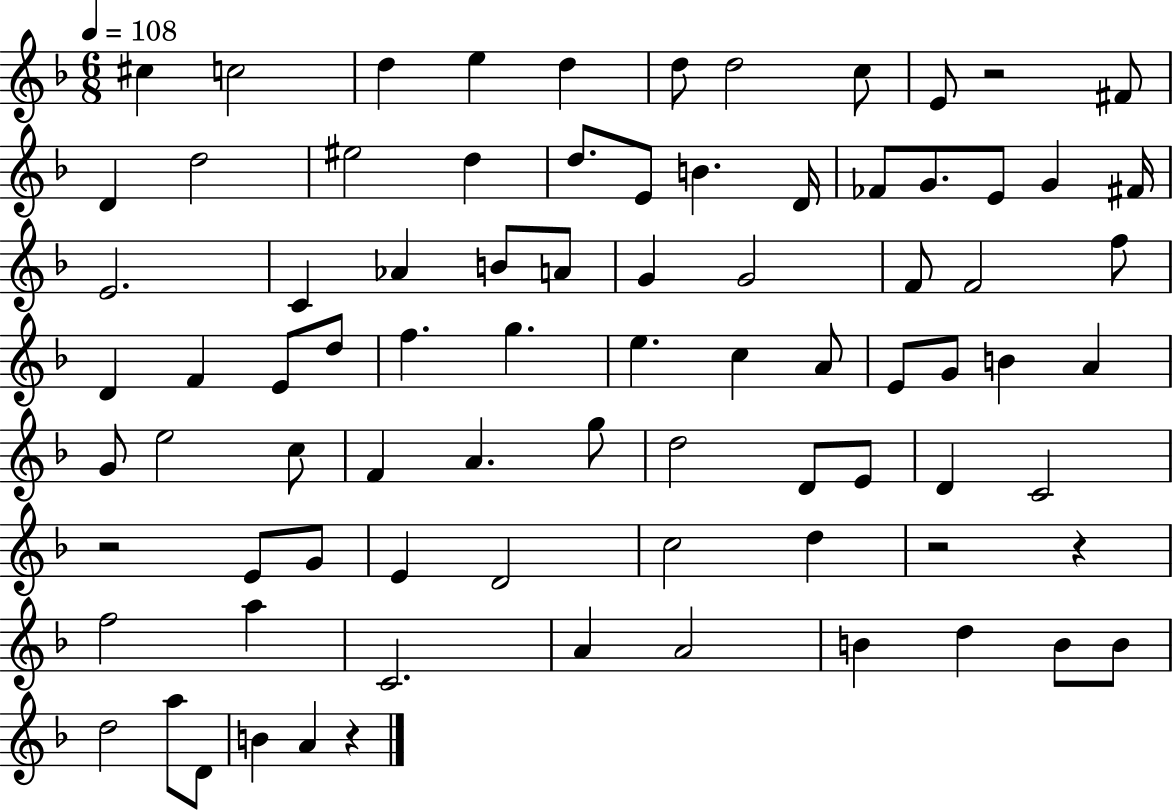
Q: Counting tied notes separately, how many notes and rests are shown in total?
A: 82